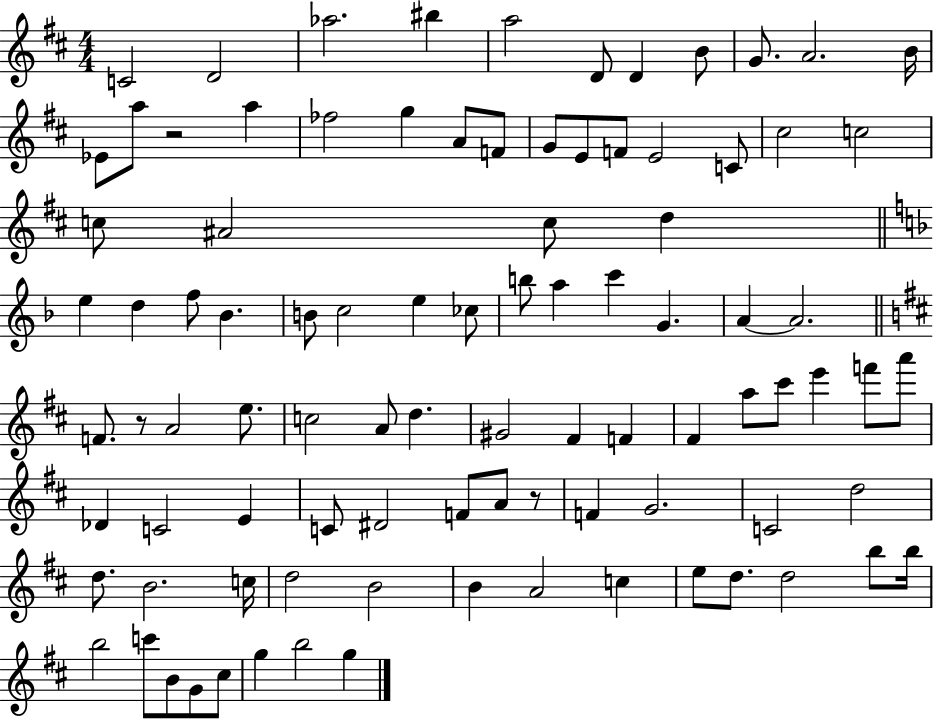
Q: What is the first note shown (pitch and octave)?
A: C4